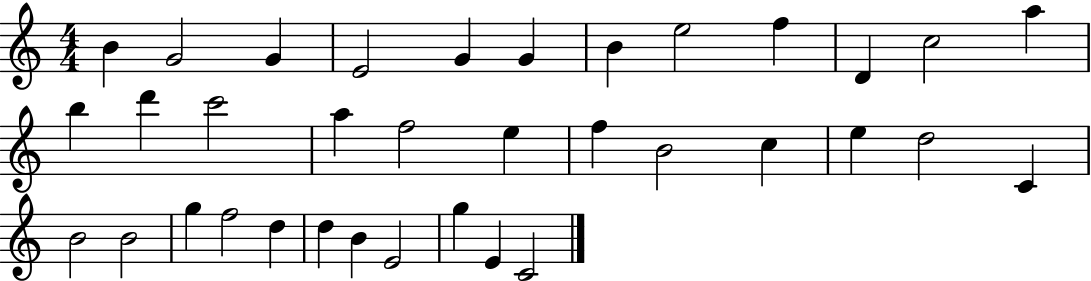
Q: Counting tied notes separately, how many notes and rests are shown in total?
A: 35